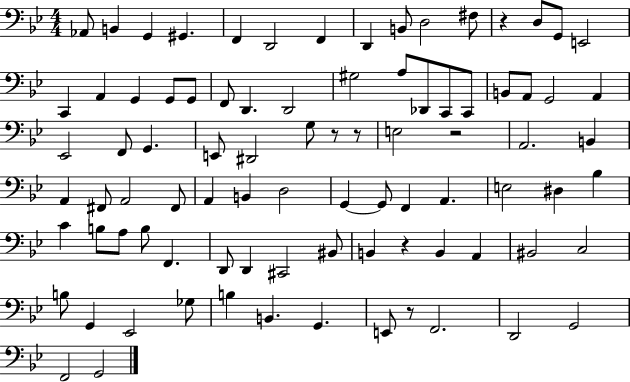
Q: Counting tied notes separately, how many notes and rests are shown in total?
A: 87